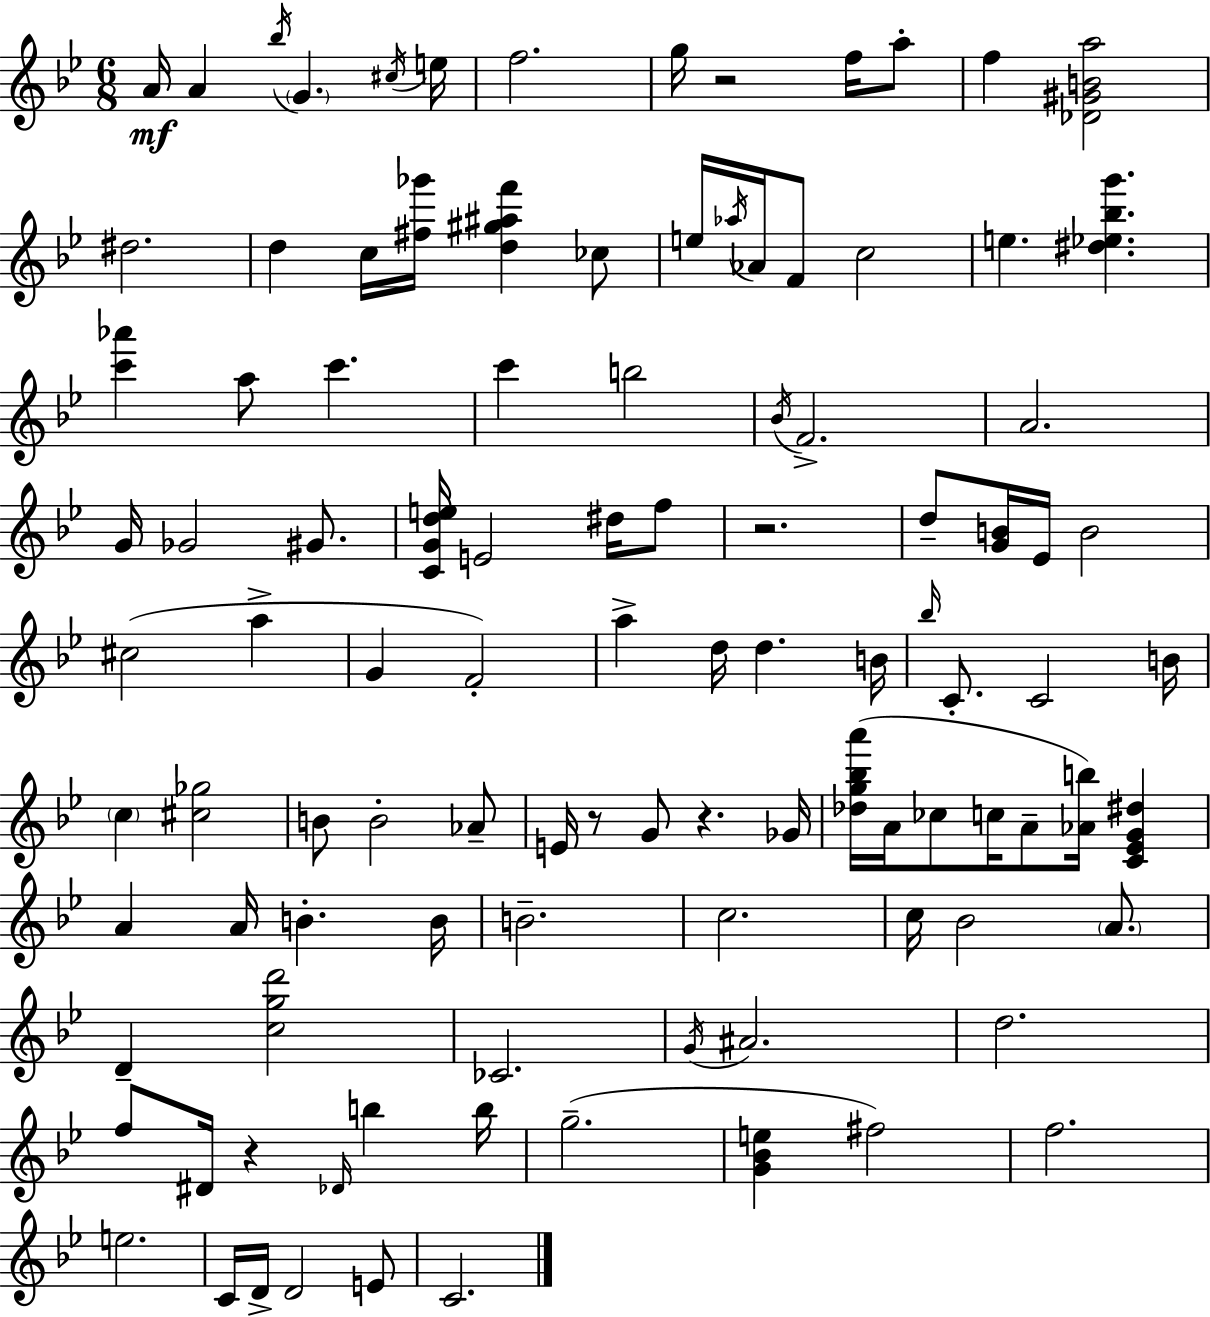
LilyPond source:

{
  \clef treble
  \numericTimeSignature
  \time 6/8
  \key g \minor
  a'16\mf a'4 \acciaccatura { bes''16 } \parenthesize g'4. \acciaccatura { cis''16 } e''16 | f''2. | g''16 r2 f''16 a''8-. | f''4 <des' gis' b' a''>2 | \break dis''2. | d''4 c''16 <fis'' ges'''>16 <d'' gis'' ais'' f'''>4 ces''8 | e''16 \acciaccatura { aes''16 } aes'16 f'8 c''2 | e''4. <dis'' ees'' bes'' g'''>4. | \break <c''' aes'''>4 a''8 c'''4. | c'''4 b''2 | \acciaccatura { bes'16 } f'2.-> | a'2. | \break g'16 ges'2 gis'8. | <c' g' d'' e''>16 e'2 dis''16 f''8 | r2. | d''8-- <g' b'>16 ees'16 b'2 | \break cis''2( a''4-> | g'4 f'2-.) | a''4-> d''16 d''4. b'16 | \grace { bes''16 } c'8.-. c'2 b'16 | \break \parenthesize c''4 <cis'' ges''>2 | b'8 b'2-. aes'8-- | e'16 r8 g'8 r4. ges'16 | <des'' g'' bes'' a'''>16( a'16 ces''8 c''16 a'8-- <aes' b''>16) <c' ees' g' dis''>4 | \break a'4 a'16 b'4.-. b'16 | b'2.-- | c''2. | c''16 bes'2 \parenthesize a'8. | \break d'4-- <c'' g'' d'''>2 | ces'2. | \acciaccatura { g'16 } ais'2. | d''2. | \break f''8 dis'16 r4 \grace { des'16 } b''4 b''16 | g''2.--( | <g' bes' e''>4 fis''2) | f''2. | \break e''2. | c'16 d'16-> d'2 e'8 | c'2. | \bar "|."
}